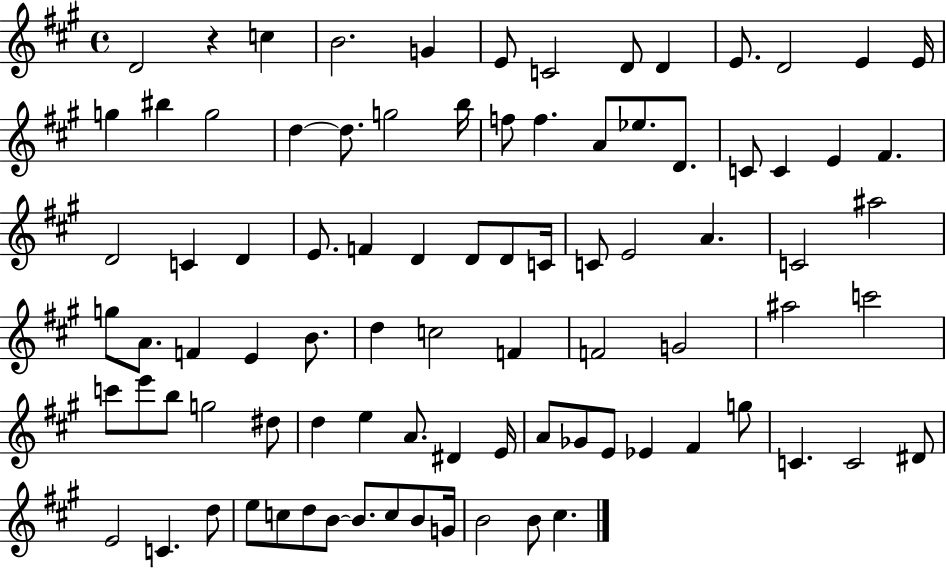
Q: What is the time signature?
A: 4/4